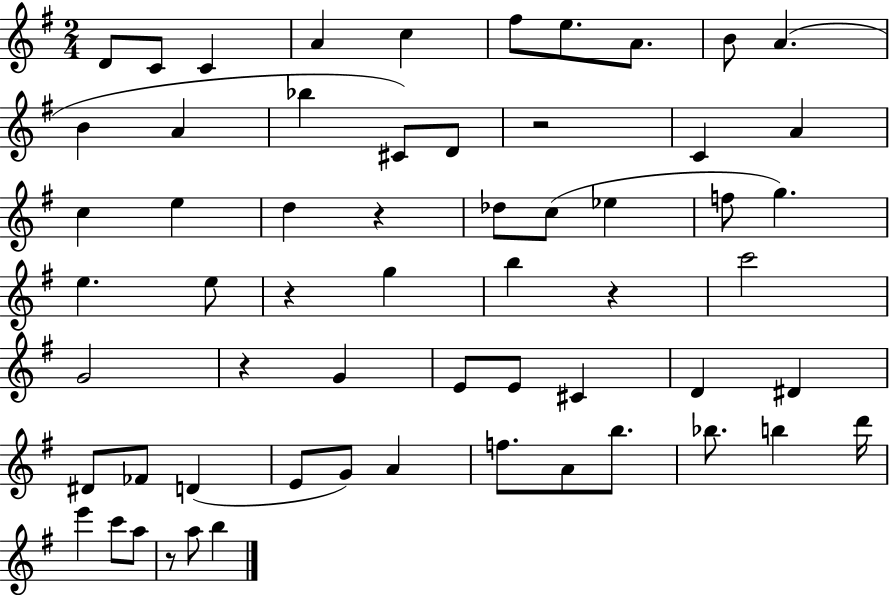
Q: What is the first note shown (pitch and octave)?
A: D4